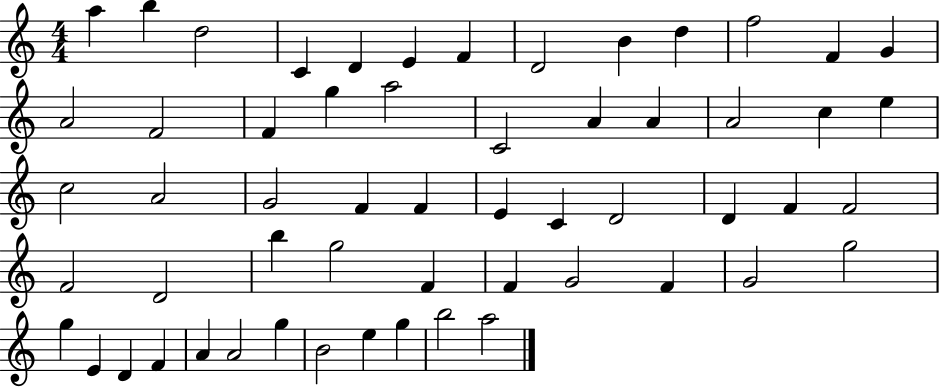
A5/q B5/q D5/h C4/q D4/q E4/q F4/q D4/h B4/q D5/q F5/h F4/q G4/q A4/h F4/h F4/q G5/q A5/h C4/h A4/q A4/q A4/h C5/q E5/q C5/h A4/h G4/h F4/q F4/q E4/q C4/q D4/h D4/q F4/q F4/h F4/h D4/h B5/q G5/h F4/q F4/q G4/h F4/q G4/h G5/h G5/q E4/q D4/q F4/q A4/q A4/h G5/q B4/h E5/q G5/q B5/h A5/h